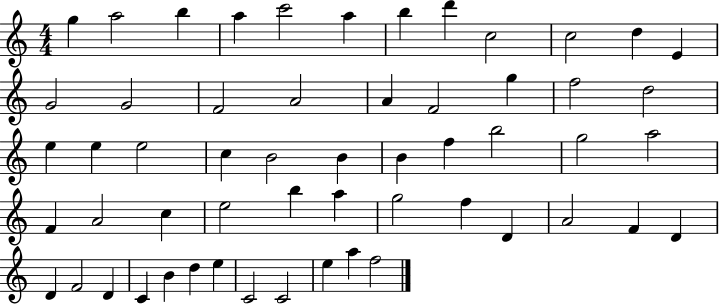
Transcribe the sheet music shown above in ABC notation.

X:1
T:
M:4/4
L:1/8
K:C
g2 a4 b2 | a2 c'4 a2 | b2 d'2 c4 | c4 d2 E2 |
G4 G4 | F4 A4 | A2 F4 g2 | f4 d4 |
e2 e2 e4 | c2 B4 B2 | B2 f2 b4 | g4 a4 |
F2 A4 c2 | e4 b2 a2 | g4 f2 D2 | A4 F2 D2 |
D2 F4 D2 | C2 B2 d2 e2 | C4 C4 | e2 a2 f4 |]